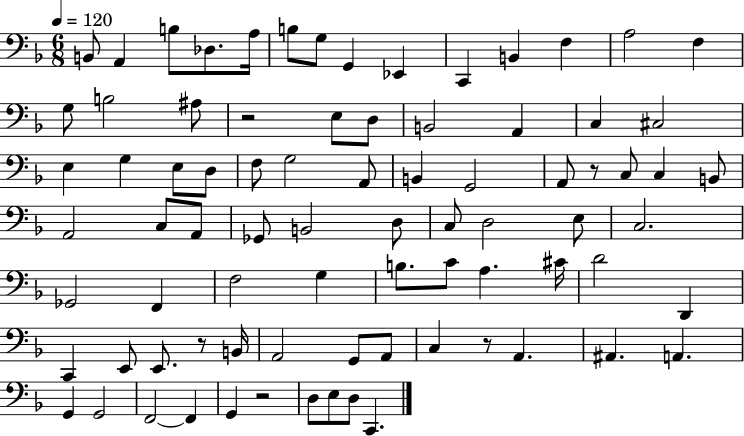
{
  \clef bass
  \numericTimeSignature
  \time 6/8
  \key f \major
  \tempo 4 = 120
  b,8 a,4 b8 des8. a16 | b8 g8 g,4 ees,4 | c,4 b,4 f4 | a2 f4 | \break g8 b2 ais8 | r2 e8 d8 | b,2 a,4 | c4 cis2 | \break e4 g4 e8 d8 | f8 g2 a,8 | b,4 g,2 | a,8 r8 c8 c4 b,8 | \break a,2 c8 a,8 | ges,8 b,2 d8 | c8 d2 e8 | c2. | \break ges,2 f,4 | f2 g4 | b8. c'8 a4. cis'16 | d'2 d,4 | \break c,4 e,8 e,8. r8 b,16 | a,2 g,8 a,8 | c4 r8 a,4. | ais,4. a,4. | \break g,4 g,2 | f,2~ f,4 | g,4 r2 | d8 e8 d8 c,4. | \break \bar "|."
}